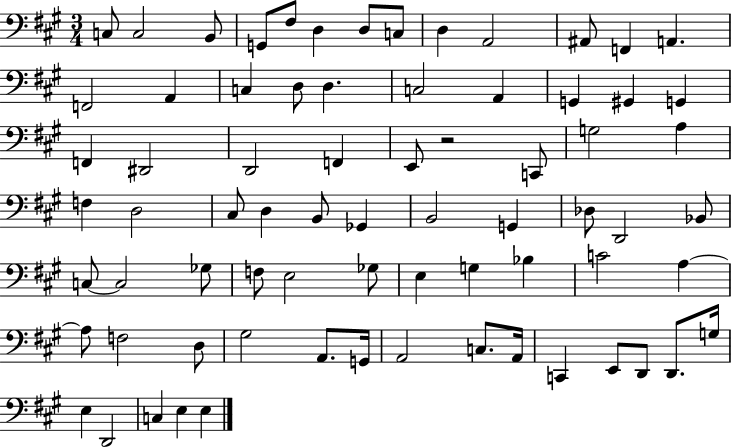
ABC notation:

X:1
T:
M:3/4
L:1/8
K:A clef=bass
=C, =C,4 B,, | =G,, F, D,2 D, =C, | D,2 A,,4 | ^A,, =F,,2 =A,,3 |
=F,,4 A,,2 | =C,2 D, D,3 | =C,4 A,,2 | =G,,2 ^G,,2 =G,,2 |
=F,,2 ^D,,4 | D,,4 =F,,2 | E,, z4 =C,, | =G,4 A,2 |
=F,2 D,4 | C, D,2 B,, _G,,2 | B,,4 =G,,2 | _D, =D,,4 _B,, |
=C,- =C,4 _G, | =F, E,4 _G, | E,2 =G,2 _B,2 | =C4 A,2- |
A, =F,4 D, | G,4 A,,3/2 =G,,/2 | A,,4 =C,3/2 A,,/2 | =C,,2 E,, D,, D,,3/2 =G,/2 |
E,2 D,,4 | =C,2 E,2 E,2 |]